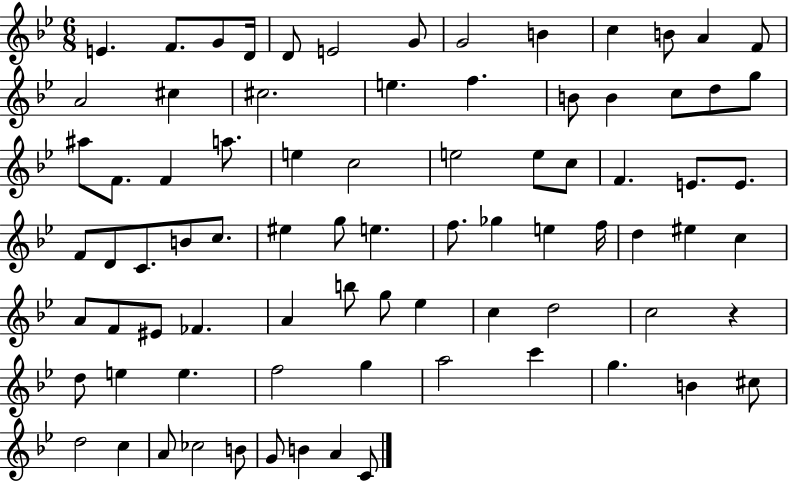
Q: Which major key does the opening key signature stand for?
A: Bb major